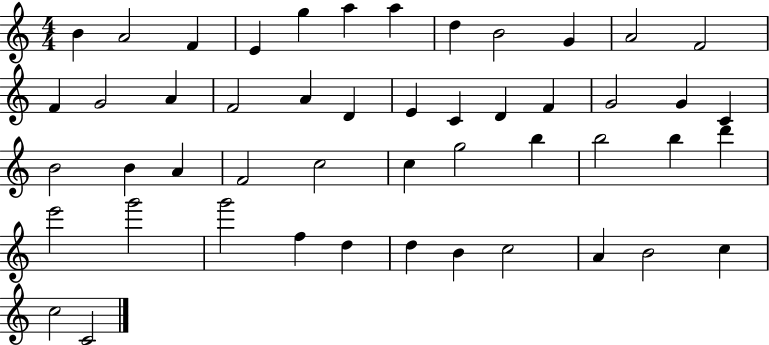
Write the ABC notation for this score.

X:1
T:
M:4/4
L:1/8
K:C
B2 A4 F2 | E2 g2 a2 a2 | d2 B4 G2 | A4 F4 |
F2 G4 A2 | F4 A2 D2 | E2 C2 D2 F2 | G4 G2 C2 |
B4 B2 A2 | F4 c4 | c2 g4 b2 | b4 b2 d'2 |
e'4 g'4 | g'4 f2 d2 | d2 B2 c4 | A2 B4 c2 |
c4 C4 |]